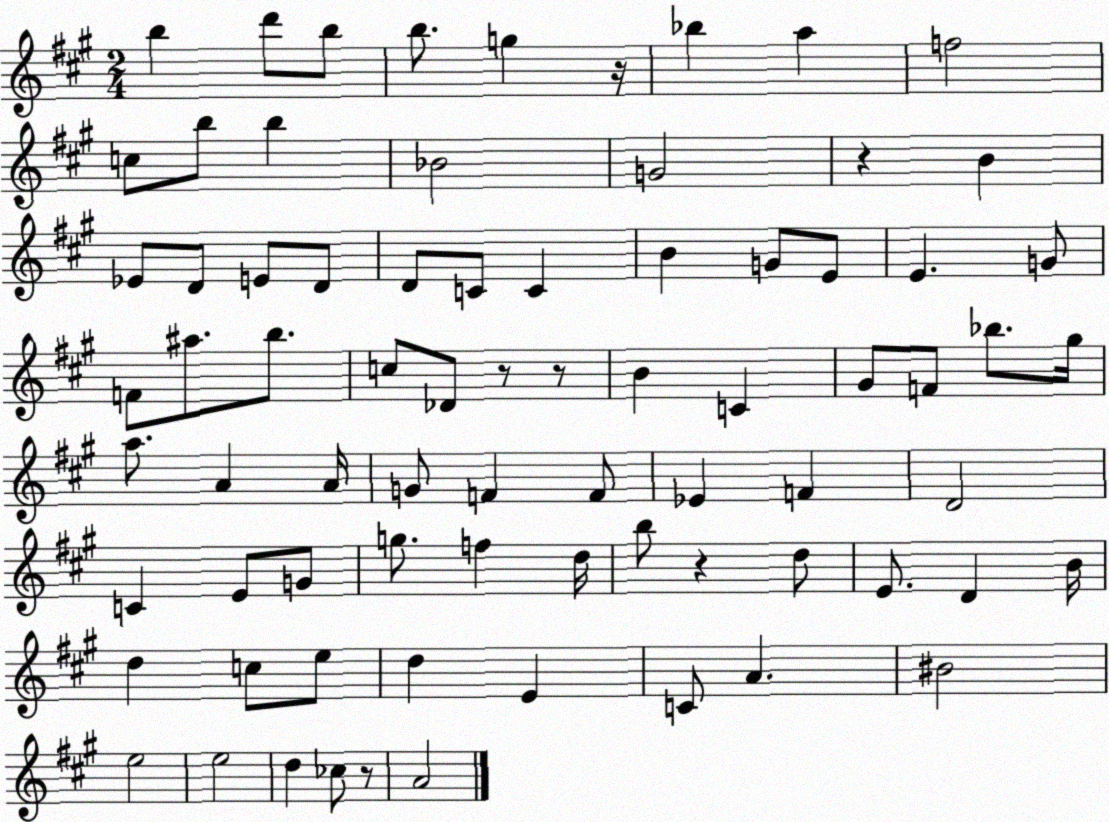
X:1
T:
M:2/4
L:1/8
K:A
b2 d' b | b3/2 =g2 z/2 | _b2 a2 | =f4 |
=c b b2 | _B4 | =G4 | z2 B2 |
_E D =E D | D =C =C2 | B2 =G E | E3 =G |
=F ^a3/2 b3/2 | =c _D z z | B2 =C2 | G =F _b3/2 g/2 |
a3/2 A2 A/2 | =G =F2 =F | _E2 =F2 | D4 |
=C2 E =G | =g3/2 =f2 d/2 | b z2 d | E3/2 D2 B/2 |
d2 =c e | d2 E2 | =C A3 | ^B4 |
e4 | e4 | d2 _c z | A4 |]